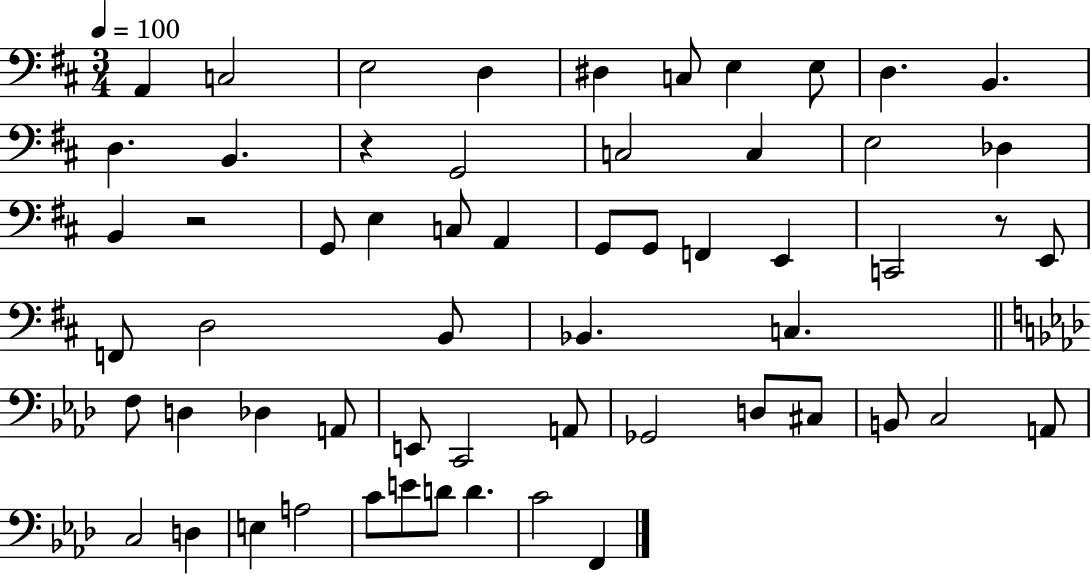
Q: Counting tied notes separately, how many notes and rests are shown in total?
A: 59